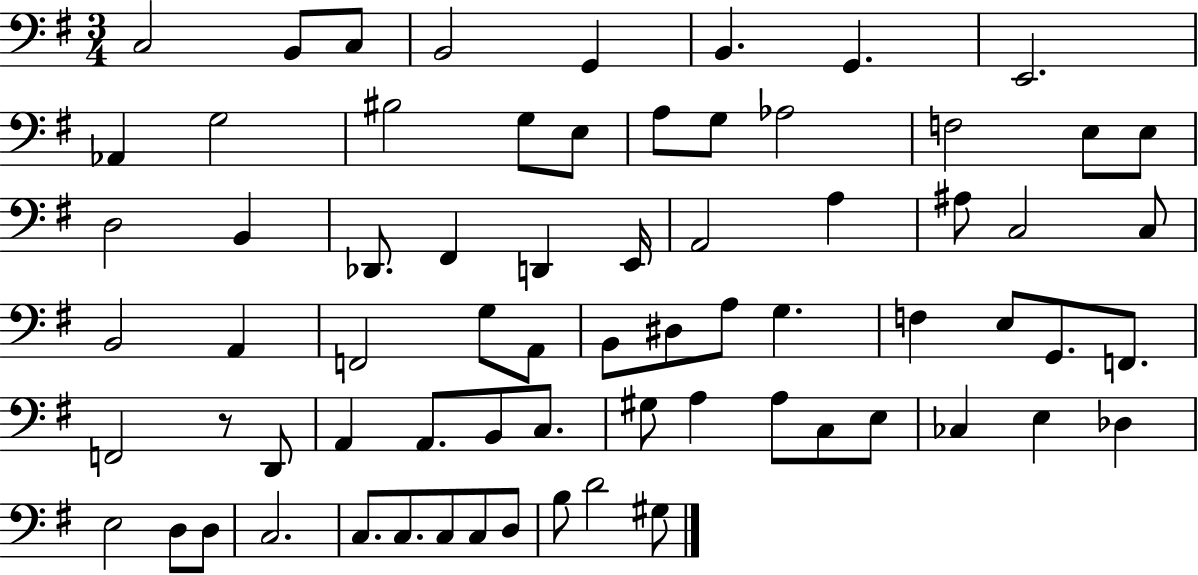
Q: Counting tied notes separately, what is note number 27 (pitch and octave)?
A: A3